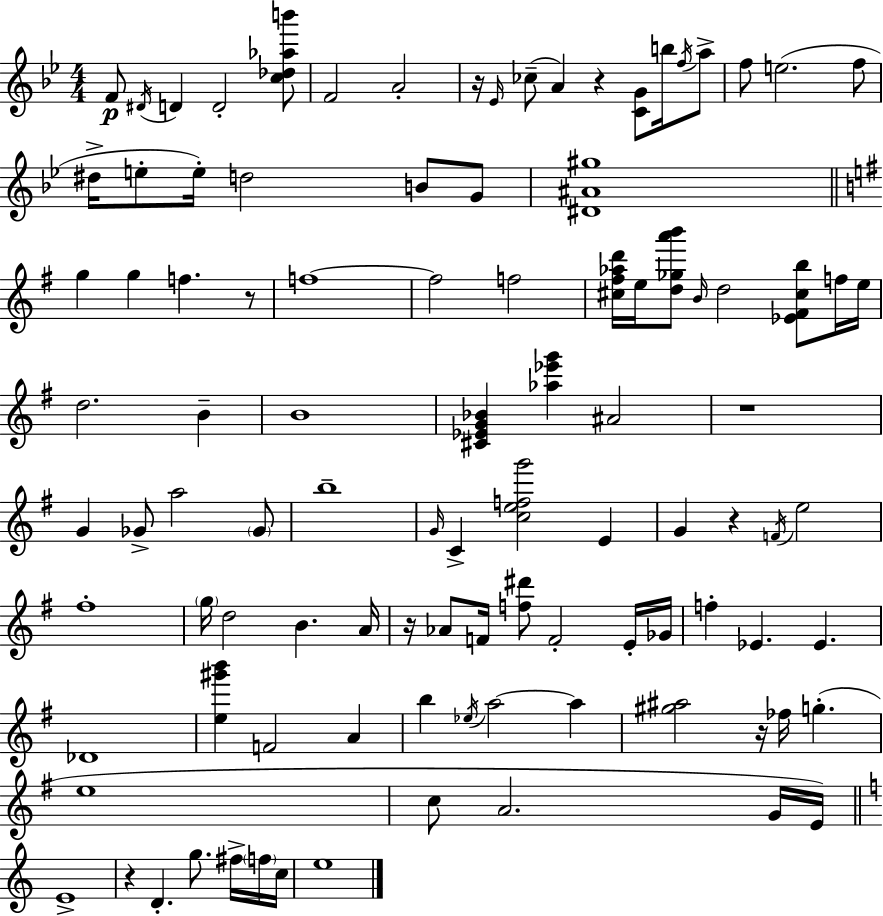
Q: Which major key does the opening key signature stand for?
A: Bb major